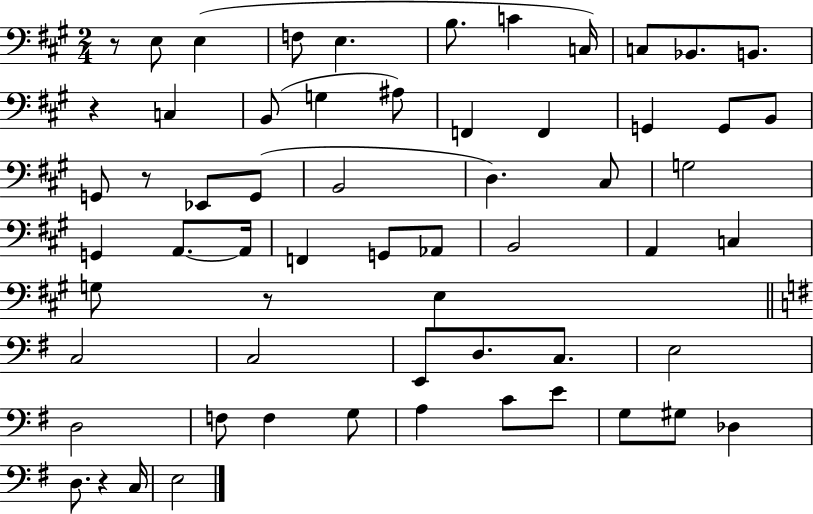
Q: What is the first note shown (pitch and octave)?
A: E3